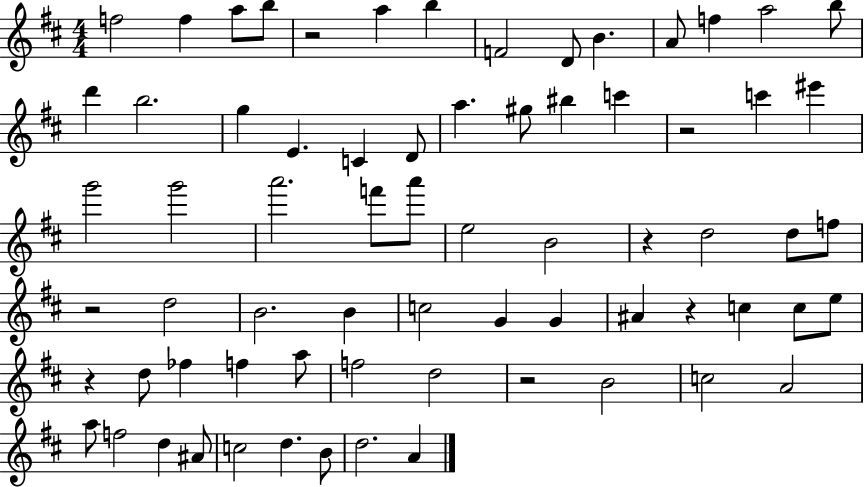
{
  \clef treble
  \numericTimeSignature
  \time 4/4
  \key d \major
  f''2 f''4 a''8 b''8 | r2 a''4 b''4 | f'2 d'8 b'4. | a'8 f''4 a''2 b''8 | \break d'''4 b''2. | g''4 e'4. c'4 d'8 | a''4. gis''8 bis''4 c'''4 | r2 c'''4 eis'''4 | \break g'''2 g'''2 | a'''2. f'''8 a'''8 | e''2 b'2 | r4 d''2 d''8 f''8 | \break r2 d''2 | b'2. b'4 | c''2 g'4 g'4 | ais'4 r4 c''4 c''8 e''8 | \break r4 d''8 fes''4 f''4 a''8 | f''2 d''2 | r2 b'2 | c''2 a'2 | \break a''8 f''2 d''4 ais'8 | c''2 d''4. b'8 | d''2. a'4 | \bar "|."
}